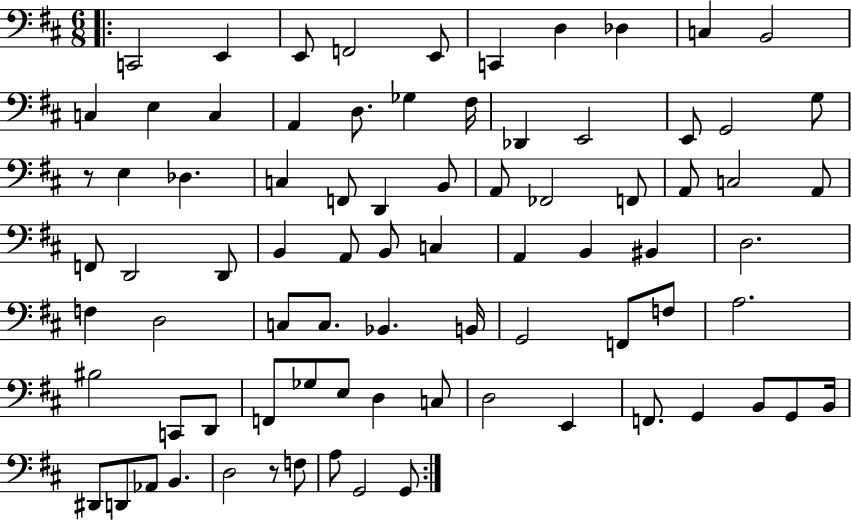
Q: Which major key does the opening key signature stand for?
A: D major